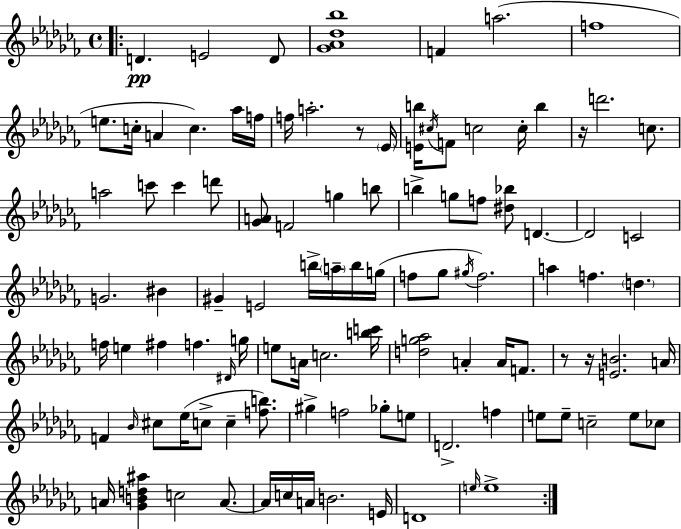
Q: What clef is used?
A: treble